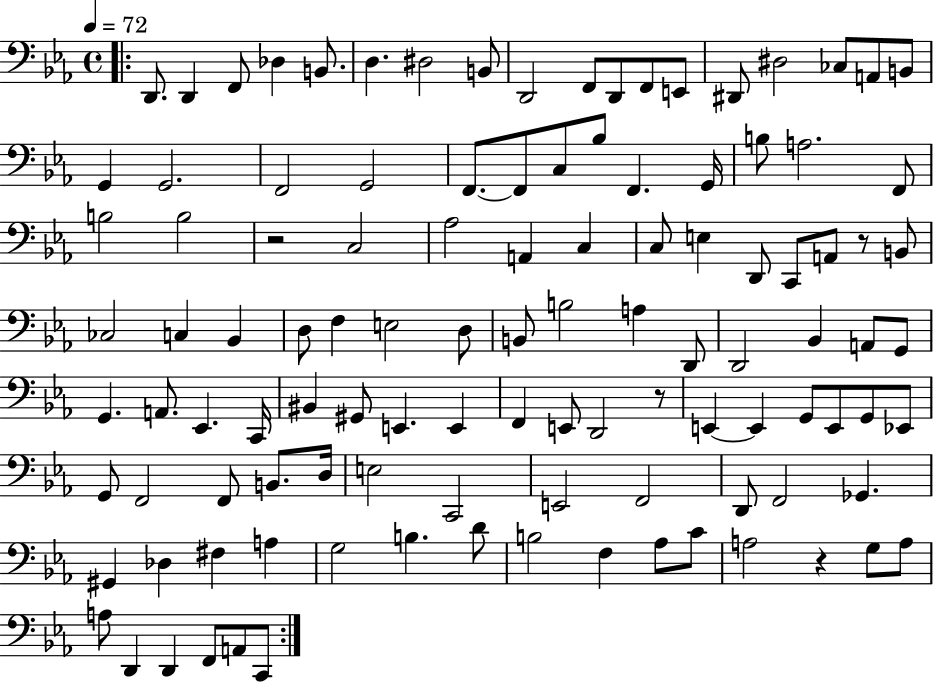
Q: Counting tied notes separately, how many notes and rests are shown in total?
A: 111